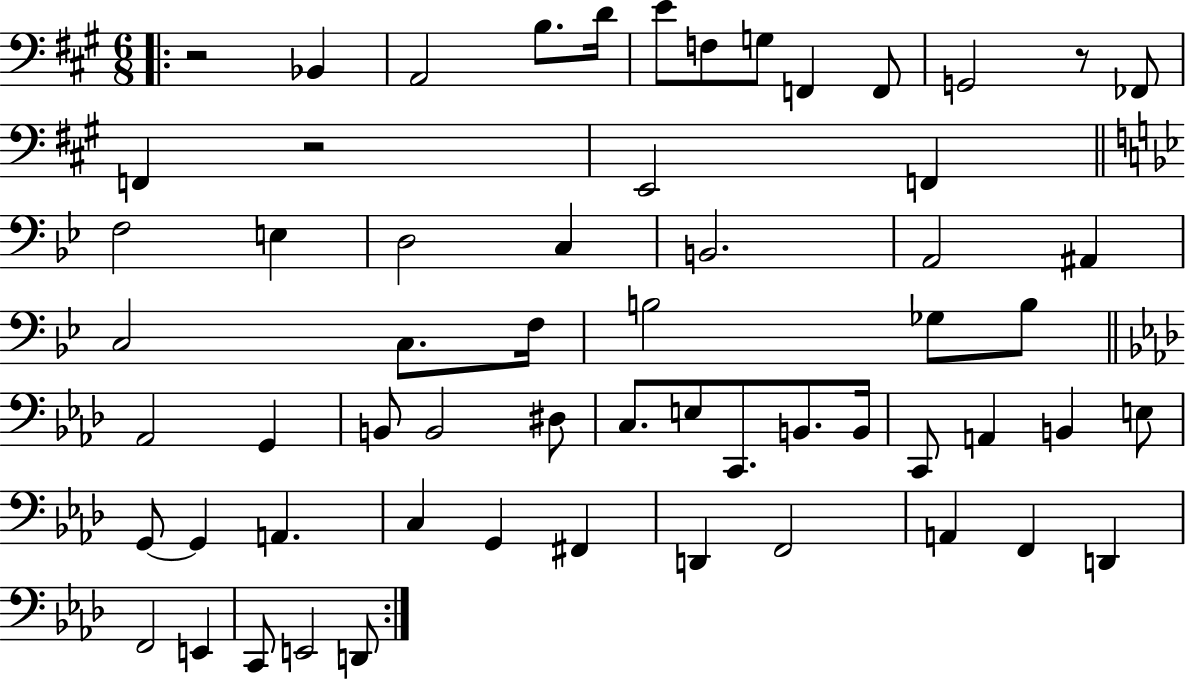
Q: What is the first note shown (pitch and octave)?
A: Bb2